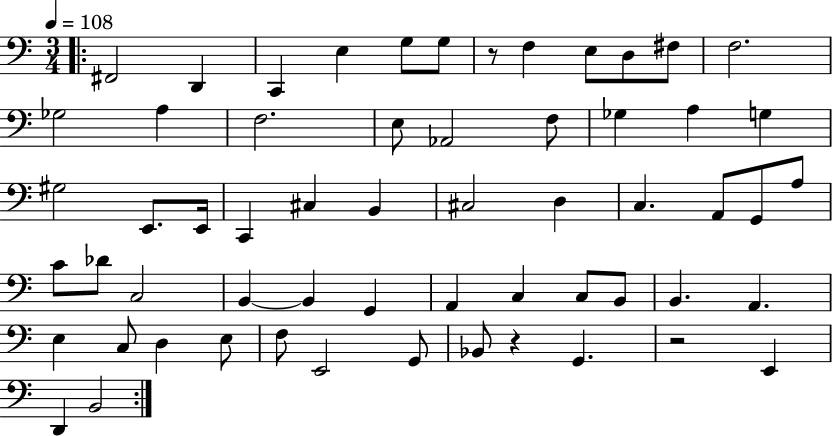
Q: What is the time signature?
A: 3/4